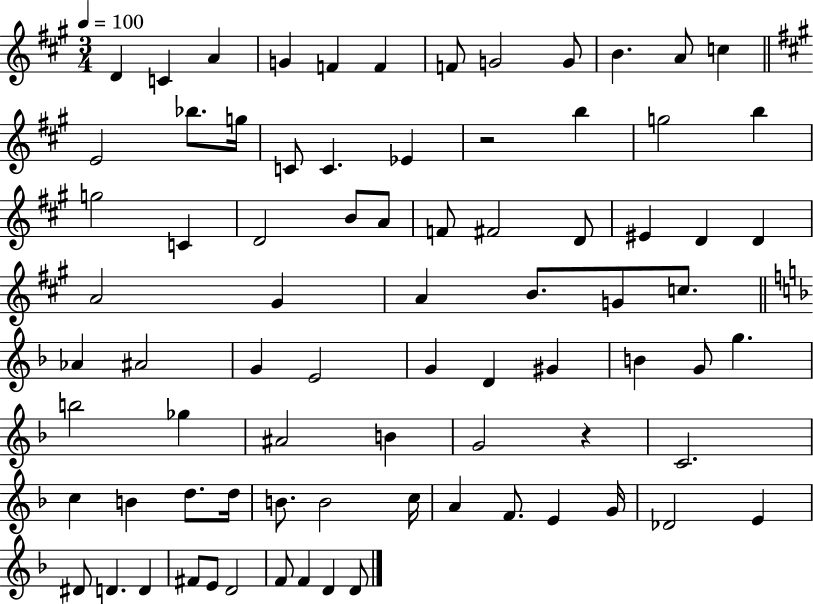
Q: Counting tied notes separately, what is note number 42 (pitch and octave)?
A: E4